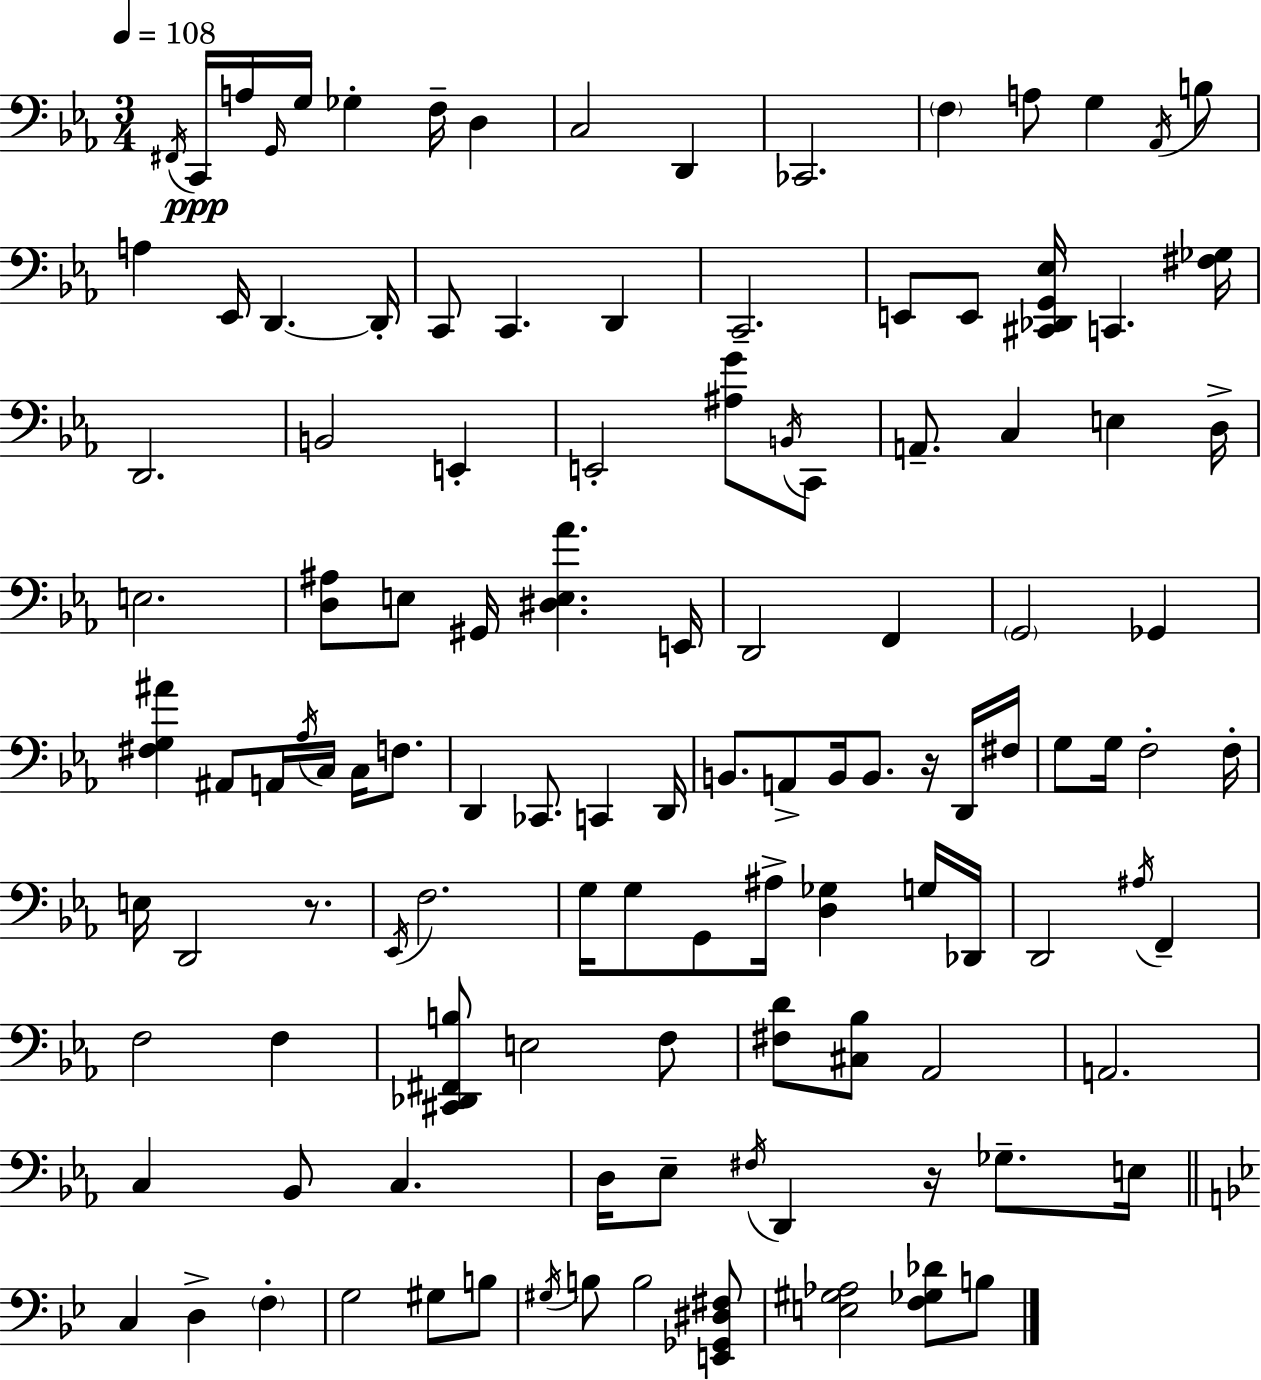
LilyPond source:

{
  \clef bass
  \numericTimeSignature
  \time 3/4
  \key c \minor
  \tempo 4 = 108
  \acciaccatura { fis,16 }\ppp c,16 a16 \grace { g,16 } g16 ges4-. f16-- d4 | c2 d,4 | ces,2. | \parenthesize f4 a8 g4 \acciaccatura { aes,16 } b8 | \break a4 ees,16 d,4.~ d,16-. | c,8 c,4. d,4 | c,2.-- | e,8 e,8 <cis, des, g, ees>16 c,4. <fis ges>16 | \break d,2. | b,2 e,4-. | e,2-. <ais g'>8 \acciaccatura { b,16 } c,8 | a,8.-- c4 e4 d16-> | \break e2. | <d ais>8 e8 gis,16 <dis e aes'>4. e,16 | d,2 f,4 | \parenthesize g,2 ges,4 | \break <fis g ais'>4 ais,8 a,16 \acciaccatura { aes16 } c16 c16 f8. | d,4 ces,8. c,4 d,16 | b,8. a,8-> b,16 b,8. r16 d,16 fis16 | g8 g16 f2-. f16-. | \break e16 d,2 r8. | \acciaccatura { ees,16 } f2. | g16 g8 g,8 ais16-> <d ges>4 g16 des,16 | d,2 \acciaccatura { ais16 } f,4-- | \break f2 f4 | <cis, des, fis, b>8 e2 f8 | <fis d'>8 <cis bes>8 aes,2 | a,2. | \break c4 bes,8 c4. | d16 ees8-- \acciaccatura { fis16 } d,4 r16 ges8.-- e16 | \bar "||" \break \key bes \major c4 d4-> \parenthesize f4-. | g2 gis8 b8 | \acciaccatura { gis16 } b8 b2 <e, ges, dis fis>8 | <e gis aes>2 <f ges des'>8 b8 | \break \bar "|."
}